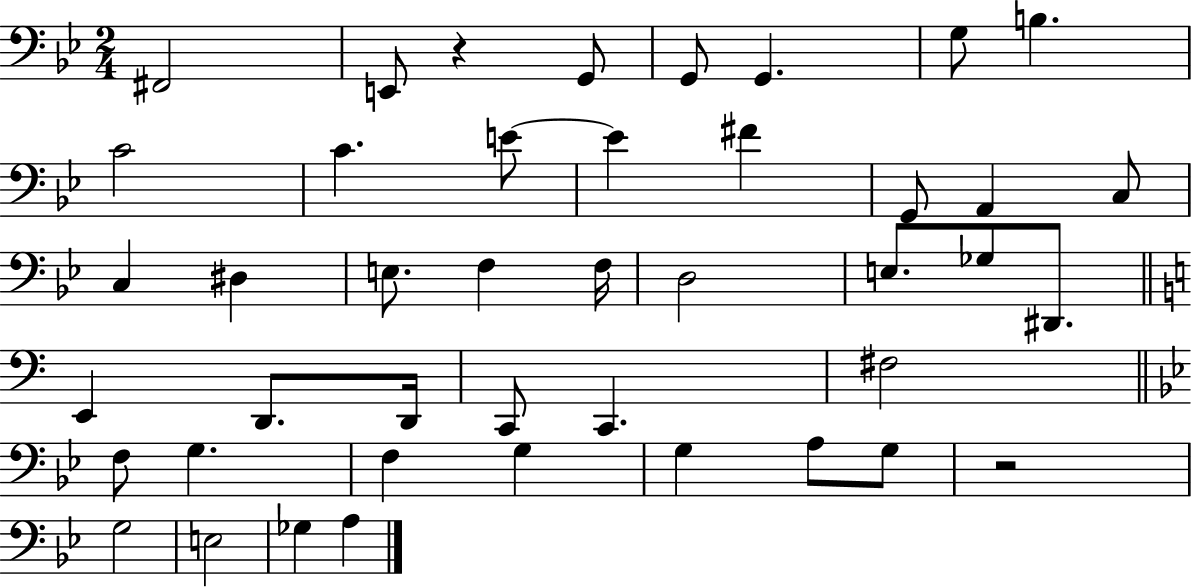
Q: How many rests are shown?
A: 2